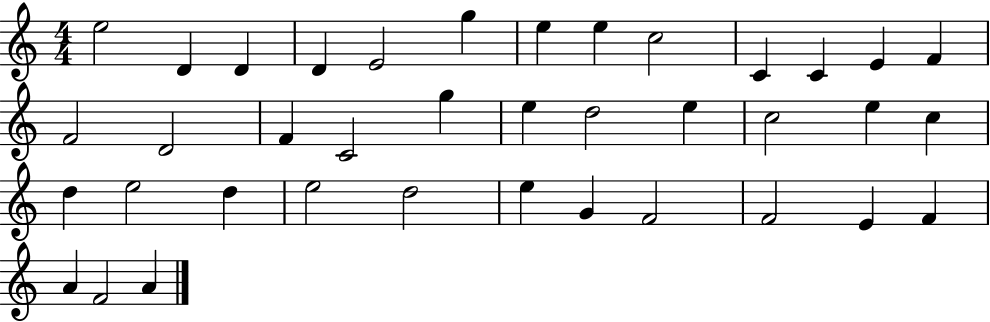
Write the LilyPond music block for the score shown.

{
  \clef treble
  \numericTimeSignature
  \time 4/4
  \key c \major
  e''2 d'4 d'4 | d'4 e'2 g''4 | e''4 e''4 c''2 | c'4 c'4 e'4 f'4 | \break f'2 d'2 | f'4 c'2 g''4 | e''4 d''2 e''4 | c''2 e''4 c''4 | \break d''4 e''2 d''4 | e''2 d''2 | e''4 g'4 f'2 | f'2 e'4 f'4 | \break a'4 f'2 a'4 | \bar "|."
}